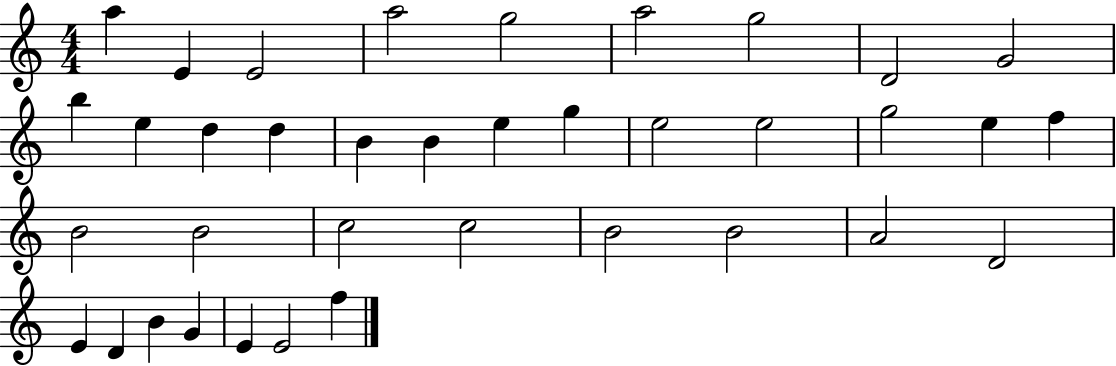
{
  \clef treble
  \numericTimeSignature
  \time 4/4
  \key c \major
  a''4 e'4 e'2 | a''2 g''2 | a''2 g''2 | d'2 g'2 | \break b''4 e''4 d''4 d''4 | b'4 b'4 e''4 g''4 | e''2 e''2 | g''2 e''4 f''4 | \break b'2 b'2 | c''2 c''2 | b'2 b'2 | a'2 d'2 | \break e'4 d'4 b'4 g'4 | e'4 e'2 f''4 | \bar "|."
}